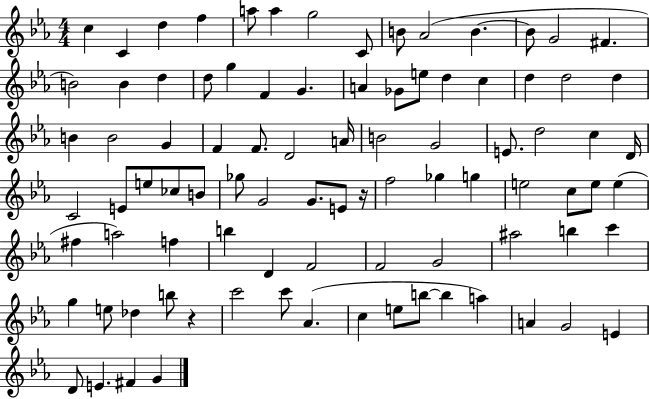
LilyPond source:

{
  \clef treble
  \numericTimeSignature
  \time 4/4
  \key ees \major
  c''4 c'4 d''4 f''4 | a''8 a''4 g''2 c'8 | b'8 aes'2( b'4.~ | b'8 g'2 fis'4. | \break b'2) b'4 d''4 | d''8 g''4 f'4 g'4. | a'4 ges'8 e''8 d''4 c''4 | d''4 d''2 d''4 | \break b'4 b'2 g'4 | f'4 f'8. d'2 a'16 | b'2 g'2 | e'8. d''2 c''4 d'16 | \break c'2 e'8 e''8 ces''8 b'8 | ges''8 g'2 g'8. e'8 r16 | f''2 ges''4 g''4 | e''2 c''8 e''8 e''4( | \break fis''4 a''2) f''4 | b''4 d'4 f'2 | f'2 g'2 | ais''2 b''4 c'''4 | \break g''4 e''8 des''4 b''8 r4 | c'''2 c'''8 aes'4.( | c''4 e''8 b''8~ b''4 a''4) | a'4 g'2 e'4 | \break d'8 e'4. fis'4 g'4 | \bar "|."
}